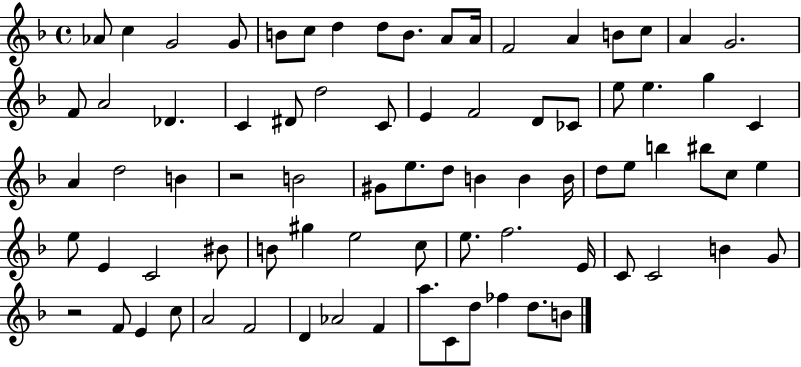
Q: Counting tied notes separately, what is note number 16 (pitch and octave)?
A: A4